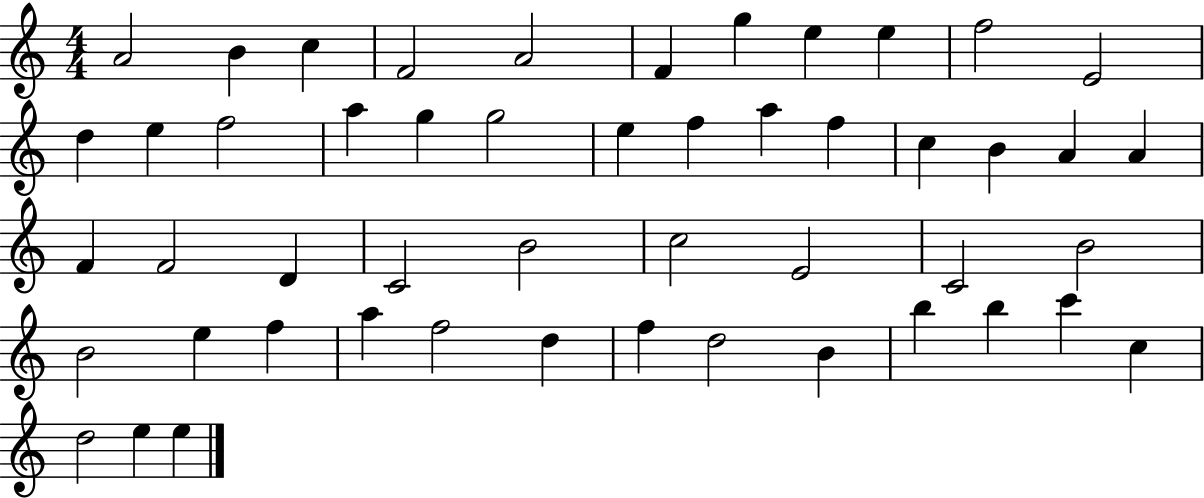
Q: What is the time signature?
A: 4/4